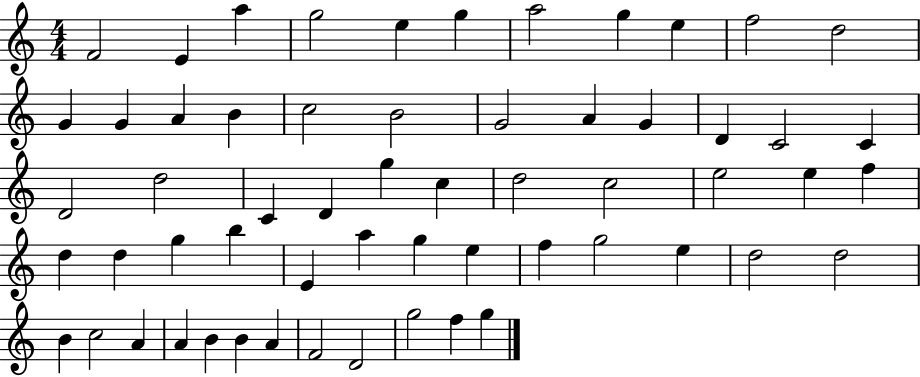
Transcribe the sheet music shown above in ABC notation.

X:1
T:
M:4/4
L:1/8
K:C
F4 E2 a2 | g4 e2 g2 | a4 g2 e2 | f4 d4 |
G2 G2 A2 B2 | c4 B4 | G4 A2 G2 | D2 C4 C2 |
D4 d4 | C2 D2 g2 c2 | d4 c4 | e4 e2 f2 |
d2 d2 g2 b2 | E2 a2 g2 e2 | f2 g4 e2 | d4 d4 |
B2 c4 A2 | A2 B2 B2 A2 | F4 D4 | g4 f2 g2 |]